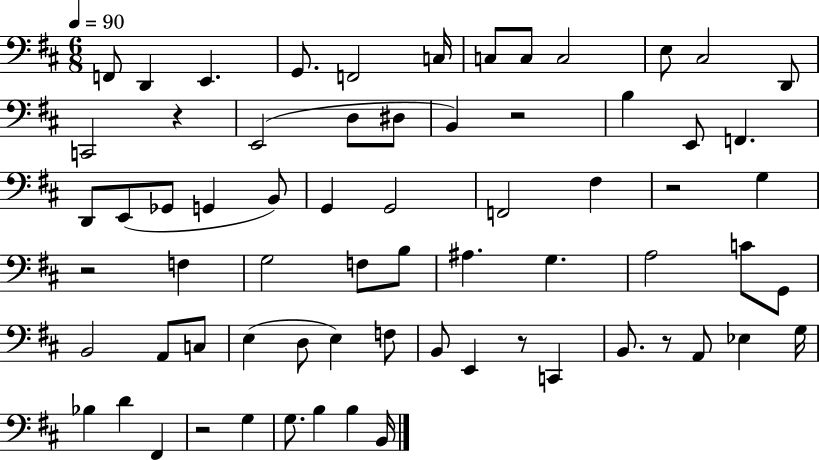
X:1
T:
M:6/8
L:1/8
Q:1/4=90
K:D clef=bass
=F,, D,,2 E,,3 | G,,3/2 =F,,4 =C,/2 | =C, =C, =C,4 | E, C,4 D,, |
=C,,4 z2 | (E,,4 D, ^D, | B,,2) z4 | B,2 E,, =F,,3 |
D,, (E,, _G,, =G,,2 B,,) | G,,2 G,,4 | =F,,4 ^F,2 | z4 G,2 |
z4 =F,2 | G,4 =F, B, | ^A,3 G,3 | A,4 =C G,, |
B,,4 A,, =C, | (E,2 D, E,2) =F, | B,, E,,2 z =C,,2 | B,,3/2 z A,, _E,2 G,/2 |
_B,2 D2 F,,2 | z4 G,2 | G,3/2 B,2 B,2 B,,/2 |]